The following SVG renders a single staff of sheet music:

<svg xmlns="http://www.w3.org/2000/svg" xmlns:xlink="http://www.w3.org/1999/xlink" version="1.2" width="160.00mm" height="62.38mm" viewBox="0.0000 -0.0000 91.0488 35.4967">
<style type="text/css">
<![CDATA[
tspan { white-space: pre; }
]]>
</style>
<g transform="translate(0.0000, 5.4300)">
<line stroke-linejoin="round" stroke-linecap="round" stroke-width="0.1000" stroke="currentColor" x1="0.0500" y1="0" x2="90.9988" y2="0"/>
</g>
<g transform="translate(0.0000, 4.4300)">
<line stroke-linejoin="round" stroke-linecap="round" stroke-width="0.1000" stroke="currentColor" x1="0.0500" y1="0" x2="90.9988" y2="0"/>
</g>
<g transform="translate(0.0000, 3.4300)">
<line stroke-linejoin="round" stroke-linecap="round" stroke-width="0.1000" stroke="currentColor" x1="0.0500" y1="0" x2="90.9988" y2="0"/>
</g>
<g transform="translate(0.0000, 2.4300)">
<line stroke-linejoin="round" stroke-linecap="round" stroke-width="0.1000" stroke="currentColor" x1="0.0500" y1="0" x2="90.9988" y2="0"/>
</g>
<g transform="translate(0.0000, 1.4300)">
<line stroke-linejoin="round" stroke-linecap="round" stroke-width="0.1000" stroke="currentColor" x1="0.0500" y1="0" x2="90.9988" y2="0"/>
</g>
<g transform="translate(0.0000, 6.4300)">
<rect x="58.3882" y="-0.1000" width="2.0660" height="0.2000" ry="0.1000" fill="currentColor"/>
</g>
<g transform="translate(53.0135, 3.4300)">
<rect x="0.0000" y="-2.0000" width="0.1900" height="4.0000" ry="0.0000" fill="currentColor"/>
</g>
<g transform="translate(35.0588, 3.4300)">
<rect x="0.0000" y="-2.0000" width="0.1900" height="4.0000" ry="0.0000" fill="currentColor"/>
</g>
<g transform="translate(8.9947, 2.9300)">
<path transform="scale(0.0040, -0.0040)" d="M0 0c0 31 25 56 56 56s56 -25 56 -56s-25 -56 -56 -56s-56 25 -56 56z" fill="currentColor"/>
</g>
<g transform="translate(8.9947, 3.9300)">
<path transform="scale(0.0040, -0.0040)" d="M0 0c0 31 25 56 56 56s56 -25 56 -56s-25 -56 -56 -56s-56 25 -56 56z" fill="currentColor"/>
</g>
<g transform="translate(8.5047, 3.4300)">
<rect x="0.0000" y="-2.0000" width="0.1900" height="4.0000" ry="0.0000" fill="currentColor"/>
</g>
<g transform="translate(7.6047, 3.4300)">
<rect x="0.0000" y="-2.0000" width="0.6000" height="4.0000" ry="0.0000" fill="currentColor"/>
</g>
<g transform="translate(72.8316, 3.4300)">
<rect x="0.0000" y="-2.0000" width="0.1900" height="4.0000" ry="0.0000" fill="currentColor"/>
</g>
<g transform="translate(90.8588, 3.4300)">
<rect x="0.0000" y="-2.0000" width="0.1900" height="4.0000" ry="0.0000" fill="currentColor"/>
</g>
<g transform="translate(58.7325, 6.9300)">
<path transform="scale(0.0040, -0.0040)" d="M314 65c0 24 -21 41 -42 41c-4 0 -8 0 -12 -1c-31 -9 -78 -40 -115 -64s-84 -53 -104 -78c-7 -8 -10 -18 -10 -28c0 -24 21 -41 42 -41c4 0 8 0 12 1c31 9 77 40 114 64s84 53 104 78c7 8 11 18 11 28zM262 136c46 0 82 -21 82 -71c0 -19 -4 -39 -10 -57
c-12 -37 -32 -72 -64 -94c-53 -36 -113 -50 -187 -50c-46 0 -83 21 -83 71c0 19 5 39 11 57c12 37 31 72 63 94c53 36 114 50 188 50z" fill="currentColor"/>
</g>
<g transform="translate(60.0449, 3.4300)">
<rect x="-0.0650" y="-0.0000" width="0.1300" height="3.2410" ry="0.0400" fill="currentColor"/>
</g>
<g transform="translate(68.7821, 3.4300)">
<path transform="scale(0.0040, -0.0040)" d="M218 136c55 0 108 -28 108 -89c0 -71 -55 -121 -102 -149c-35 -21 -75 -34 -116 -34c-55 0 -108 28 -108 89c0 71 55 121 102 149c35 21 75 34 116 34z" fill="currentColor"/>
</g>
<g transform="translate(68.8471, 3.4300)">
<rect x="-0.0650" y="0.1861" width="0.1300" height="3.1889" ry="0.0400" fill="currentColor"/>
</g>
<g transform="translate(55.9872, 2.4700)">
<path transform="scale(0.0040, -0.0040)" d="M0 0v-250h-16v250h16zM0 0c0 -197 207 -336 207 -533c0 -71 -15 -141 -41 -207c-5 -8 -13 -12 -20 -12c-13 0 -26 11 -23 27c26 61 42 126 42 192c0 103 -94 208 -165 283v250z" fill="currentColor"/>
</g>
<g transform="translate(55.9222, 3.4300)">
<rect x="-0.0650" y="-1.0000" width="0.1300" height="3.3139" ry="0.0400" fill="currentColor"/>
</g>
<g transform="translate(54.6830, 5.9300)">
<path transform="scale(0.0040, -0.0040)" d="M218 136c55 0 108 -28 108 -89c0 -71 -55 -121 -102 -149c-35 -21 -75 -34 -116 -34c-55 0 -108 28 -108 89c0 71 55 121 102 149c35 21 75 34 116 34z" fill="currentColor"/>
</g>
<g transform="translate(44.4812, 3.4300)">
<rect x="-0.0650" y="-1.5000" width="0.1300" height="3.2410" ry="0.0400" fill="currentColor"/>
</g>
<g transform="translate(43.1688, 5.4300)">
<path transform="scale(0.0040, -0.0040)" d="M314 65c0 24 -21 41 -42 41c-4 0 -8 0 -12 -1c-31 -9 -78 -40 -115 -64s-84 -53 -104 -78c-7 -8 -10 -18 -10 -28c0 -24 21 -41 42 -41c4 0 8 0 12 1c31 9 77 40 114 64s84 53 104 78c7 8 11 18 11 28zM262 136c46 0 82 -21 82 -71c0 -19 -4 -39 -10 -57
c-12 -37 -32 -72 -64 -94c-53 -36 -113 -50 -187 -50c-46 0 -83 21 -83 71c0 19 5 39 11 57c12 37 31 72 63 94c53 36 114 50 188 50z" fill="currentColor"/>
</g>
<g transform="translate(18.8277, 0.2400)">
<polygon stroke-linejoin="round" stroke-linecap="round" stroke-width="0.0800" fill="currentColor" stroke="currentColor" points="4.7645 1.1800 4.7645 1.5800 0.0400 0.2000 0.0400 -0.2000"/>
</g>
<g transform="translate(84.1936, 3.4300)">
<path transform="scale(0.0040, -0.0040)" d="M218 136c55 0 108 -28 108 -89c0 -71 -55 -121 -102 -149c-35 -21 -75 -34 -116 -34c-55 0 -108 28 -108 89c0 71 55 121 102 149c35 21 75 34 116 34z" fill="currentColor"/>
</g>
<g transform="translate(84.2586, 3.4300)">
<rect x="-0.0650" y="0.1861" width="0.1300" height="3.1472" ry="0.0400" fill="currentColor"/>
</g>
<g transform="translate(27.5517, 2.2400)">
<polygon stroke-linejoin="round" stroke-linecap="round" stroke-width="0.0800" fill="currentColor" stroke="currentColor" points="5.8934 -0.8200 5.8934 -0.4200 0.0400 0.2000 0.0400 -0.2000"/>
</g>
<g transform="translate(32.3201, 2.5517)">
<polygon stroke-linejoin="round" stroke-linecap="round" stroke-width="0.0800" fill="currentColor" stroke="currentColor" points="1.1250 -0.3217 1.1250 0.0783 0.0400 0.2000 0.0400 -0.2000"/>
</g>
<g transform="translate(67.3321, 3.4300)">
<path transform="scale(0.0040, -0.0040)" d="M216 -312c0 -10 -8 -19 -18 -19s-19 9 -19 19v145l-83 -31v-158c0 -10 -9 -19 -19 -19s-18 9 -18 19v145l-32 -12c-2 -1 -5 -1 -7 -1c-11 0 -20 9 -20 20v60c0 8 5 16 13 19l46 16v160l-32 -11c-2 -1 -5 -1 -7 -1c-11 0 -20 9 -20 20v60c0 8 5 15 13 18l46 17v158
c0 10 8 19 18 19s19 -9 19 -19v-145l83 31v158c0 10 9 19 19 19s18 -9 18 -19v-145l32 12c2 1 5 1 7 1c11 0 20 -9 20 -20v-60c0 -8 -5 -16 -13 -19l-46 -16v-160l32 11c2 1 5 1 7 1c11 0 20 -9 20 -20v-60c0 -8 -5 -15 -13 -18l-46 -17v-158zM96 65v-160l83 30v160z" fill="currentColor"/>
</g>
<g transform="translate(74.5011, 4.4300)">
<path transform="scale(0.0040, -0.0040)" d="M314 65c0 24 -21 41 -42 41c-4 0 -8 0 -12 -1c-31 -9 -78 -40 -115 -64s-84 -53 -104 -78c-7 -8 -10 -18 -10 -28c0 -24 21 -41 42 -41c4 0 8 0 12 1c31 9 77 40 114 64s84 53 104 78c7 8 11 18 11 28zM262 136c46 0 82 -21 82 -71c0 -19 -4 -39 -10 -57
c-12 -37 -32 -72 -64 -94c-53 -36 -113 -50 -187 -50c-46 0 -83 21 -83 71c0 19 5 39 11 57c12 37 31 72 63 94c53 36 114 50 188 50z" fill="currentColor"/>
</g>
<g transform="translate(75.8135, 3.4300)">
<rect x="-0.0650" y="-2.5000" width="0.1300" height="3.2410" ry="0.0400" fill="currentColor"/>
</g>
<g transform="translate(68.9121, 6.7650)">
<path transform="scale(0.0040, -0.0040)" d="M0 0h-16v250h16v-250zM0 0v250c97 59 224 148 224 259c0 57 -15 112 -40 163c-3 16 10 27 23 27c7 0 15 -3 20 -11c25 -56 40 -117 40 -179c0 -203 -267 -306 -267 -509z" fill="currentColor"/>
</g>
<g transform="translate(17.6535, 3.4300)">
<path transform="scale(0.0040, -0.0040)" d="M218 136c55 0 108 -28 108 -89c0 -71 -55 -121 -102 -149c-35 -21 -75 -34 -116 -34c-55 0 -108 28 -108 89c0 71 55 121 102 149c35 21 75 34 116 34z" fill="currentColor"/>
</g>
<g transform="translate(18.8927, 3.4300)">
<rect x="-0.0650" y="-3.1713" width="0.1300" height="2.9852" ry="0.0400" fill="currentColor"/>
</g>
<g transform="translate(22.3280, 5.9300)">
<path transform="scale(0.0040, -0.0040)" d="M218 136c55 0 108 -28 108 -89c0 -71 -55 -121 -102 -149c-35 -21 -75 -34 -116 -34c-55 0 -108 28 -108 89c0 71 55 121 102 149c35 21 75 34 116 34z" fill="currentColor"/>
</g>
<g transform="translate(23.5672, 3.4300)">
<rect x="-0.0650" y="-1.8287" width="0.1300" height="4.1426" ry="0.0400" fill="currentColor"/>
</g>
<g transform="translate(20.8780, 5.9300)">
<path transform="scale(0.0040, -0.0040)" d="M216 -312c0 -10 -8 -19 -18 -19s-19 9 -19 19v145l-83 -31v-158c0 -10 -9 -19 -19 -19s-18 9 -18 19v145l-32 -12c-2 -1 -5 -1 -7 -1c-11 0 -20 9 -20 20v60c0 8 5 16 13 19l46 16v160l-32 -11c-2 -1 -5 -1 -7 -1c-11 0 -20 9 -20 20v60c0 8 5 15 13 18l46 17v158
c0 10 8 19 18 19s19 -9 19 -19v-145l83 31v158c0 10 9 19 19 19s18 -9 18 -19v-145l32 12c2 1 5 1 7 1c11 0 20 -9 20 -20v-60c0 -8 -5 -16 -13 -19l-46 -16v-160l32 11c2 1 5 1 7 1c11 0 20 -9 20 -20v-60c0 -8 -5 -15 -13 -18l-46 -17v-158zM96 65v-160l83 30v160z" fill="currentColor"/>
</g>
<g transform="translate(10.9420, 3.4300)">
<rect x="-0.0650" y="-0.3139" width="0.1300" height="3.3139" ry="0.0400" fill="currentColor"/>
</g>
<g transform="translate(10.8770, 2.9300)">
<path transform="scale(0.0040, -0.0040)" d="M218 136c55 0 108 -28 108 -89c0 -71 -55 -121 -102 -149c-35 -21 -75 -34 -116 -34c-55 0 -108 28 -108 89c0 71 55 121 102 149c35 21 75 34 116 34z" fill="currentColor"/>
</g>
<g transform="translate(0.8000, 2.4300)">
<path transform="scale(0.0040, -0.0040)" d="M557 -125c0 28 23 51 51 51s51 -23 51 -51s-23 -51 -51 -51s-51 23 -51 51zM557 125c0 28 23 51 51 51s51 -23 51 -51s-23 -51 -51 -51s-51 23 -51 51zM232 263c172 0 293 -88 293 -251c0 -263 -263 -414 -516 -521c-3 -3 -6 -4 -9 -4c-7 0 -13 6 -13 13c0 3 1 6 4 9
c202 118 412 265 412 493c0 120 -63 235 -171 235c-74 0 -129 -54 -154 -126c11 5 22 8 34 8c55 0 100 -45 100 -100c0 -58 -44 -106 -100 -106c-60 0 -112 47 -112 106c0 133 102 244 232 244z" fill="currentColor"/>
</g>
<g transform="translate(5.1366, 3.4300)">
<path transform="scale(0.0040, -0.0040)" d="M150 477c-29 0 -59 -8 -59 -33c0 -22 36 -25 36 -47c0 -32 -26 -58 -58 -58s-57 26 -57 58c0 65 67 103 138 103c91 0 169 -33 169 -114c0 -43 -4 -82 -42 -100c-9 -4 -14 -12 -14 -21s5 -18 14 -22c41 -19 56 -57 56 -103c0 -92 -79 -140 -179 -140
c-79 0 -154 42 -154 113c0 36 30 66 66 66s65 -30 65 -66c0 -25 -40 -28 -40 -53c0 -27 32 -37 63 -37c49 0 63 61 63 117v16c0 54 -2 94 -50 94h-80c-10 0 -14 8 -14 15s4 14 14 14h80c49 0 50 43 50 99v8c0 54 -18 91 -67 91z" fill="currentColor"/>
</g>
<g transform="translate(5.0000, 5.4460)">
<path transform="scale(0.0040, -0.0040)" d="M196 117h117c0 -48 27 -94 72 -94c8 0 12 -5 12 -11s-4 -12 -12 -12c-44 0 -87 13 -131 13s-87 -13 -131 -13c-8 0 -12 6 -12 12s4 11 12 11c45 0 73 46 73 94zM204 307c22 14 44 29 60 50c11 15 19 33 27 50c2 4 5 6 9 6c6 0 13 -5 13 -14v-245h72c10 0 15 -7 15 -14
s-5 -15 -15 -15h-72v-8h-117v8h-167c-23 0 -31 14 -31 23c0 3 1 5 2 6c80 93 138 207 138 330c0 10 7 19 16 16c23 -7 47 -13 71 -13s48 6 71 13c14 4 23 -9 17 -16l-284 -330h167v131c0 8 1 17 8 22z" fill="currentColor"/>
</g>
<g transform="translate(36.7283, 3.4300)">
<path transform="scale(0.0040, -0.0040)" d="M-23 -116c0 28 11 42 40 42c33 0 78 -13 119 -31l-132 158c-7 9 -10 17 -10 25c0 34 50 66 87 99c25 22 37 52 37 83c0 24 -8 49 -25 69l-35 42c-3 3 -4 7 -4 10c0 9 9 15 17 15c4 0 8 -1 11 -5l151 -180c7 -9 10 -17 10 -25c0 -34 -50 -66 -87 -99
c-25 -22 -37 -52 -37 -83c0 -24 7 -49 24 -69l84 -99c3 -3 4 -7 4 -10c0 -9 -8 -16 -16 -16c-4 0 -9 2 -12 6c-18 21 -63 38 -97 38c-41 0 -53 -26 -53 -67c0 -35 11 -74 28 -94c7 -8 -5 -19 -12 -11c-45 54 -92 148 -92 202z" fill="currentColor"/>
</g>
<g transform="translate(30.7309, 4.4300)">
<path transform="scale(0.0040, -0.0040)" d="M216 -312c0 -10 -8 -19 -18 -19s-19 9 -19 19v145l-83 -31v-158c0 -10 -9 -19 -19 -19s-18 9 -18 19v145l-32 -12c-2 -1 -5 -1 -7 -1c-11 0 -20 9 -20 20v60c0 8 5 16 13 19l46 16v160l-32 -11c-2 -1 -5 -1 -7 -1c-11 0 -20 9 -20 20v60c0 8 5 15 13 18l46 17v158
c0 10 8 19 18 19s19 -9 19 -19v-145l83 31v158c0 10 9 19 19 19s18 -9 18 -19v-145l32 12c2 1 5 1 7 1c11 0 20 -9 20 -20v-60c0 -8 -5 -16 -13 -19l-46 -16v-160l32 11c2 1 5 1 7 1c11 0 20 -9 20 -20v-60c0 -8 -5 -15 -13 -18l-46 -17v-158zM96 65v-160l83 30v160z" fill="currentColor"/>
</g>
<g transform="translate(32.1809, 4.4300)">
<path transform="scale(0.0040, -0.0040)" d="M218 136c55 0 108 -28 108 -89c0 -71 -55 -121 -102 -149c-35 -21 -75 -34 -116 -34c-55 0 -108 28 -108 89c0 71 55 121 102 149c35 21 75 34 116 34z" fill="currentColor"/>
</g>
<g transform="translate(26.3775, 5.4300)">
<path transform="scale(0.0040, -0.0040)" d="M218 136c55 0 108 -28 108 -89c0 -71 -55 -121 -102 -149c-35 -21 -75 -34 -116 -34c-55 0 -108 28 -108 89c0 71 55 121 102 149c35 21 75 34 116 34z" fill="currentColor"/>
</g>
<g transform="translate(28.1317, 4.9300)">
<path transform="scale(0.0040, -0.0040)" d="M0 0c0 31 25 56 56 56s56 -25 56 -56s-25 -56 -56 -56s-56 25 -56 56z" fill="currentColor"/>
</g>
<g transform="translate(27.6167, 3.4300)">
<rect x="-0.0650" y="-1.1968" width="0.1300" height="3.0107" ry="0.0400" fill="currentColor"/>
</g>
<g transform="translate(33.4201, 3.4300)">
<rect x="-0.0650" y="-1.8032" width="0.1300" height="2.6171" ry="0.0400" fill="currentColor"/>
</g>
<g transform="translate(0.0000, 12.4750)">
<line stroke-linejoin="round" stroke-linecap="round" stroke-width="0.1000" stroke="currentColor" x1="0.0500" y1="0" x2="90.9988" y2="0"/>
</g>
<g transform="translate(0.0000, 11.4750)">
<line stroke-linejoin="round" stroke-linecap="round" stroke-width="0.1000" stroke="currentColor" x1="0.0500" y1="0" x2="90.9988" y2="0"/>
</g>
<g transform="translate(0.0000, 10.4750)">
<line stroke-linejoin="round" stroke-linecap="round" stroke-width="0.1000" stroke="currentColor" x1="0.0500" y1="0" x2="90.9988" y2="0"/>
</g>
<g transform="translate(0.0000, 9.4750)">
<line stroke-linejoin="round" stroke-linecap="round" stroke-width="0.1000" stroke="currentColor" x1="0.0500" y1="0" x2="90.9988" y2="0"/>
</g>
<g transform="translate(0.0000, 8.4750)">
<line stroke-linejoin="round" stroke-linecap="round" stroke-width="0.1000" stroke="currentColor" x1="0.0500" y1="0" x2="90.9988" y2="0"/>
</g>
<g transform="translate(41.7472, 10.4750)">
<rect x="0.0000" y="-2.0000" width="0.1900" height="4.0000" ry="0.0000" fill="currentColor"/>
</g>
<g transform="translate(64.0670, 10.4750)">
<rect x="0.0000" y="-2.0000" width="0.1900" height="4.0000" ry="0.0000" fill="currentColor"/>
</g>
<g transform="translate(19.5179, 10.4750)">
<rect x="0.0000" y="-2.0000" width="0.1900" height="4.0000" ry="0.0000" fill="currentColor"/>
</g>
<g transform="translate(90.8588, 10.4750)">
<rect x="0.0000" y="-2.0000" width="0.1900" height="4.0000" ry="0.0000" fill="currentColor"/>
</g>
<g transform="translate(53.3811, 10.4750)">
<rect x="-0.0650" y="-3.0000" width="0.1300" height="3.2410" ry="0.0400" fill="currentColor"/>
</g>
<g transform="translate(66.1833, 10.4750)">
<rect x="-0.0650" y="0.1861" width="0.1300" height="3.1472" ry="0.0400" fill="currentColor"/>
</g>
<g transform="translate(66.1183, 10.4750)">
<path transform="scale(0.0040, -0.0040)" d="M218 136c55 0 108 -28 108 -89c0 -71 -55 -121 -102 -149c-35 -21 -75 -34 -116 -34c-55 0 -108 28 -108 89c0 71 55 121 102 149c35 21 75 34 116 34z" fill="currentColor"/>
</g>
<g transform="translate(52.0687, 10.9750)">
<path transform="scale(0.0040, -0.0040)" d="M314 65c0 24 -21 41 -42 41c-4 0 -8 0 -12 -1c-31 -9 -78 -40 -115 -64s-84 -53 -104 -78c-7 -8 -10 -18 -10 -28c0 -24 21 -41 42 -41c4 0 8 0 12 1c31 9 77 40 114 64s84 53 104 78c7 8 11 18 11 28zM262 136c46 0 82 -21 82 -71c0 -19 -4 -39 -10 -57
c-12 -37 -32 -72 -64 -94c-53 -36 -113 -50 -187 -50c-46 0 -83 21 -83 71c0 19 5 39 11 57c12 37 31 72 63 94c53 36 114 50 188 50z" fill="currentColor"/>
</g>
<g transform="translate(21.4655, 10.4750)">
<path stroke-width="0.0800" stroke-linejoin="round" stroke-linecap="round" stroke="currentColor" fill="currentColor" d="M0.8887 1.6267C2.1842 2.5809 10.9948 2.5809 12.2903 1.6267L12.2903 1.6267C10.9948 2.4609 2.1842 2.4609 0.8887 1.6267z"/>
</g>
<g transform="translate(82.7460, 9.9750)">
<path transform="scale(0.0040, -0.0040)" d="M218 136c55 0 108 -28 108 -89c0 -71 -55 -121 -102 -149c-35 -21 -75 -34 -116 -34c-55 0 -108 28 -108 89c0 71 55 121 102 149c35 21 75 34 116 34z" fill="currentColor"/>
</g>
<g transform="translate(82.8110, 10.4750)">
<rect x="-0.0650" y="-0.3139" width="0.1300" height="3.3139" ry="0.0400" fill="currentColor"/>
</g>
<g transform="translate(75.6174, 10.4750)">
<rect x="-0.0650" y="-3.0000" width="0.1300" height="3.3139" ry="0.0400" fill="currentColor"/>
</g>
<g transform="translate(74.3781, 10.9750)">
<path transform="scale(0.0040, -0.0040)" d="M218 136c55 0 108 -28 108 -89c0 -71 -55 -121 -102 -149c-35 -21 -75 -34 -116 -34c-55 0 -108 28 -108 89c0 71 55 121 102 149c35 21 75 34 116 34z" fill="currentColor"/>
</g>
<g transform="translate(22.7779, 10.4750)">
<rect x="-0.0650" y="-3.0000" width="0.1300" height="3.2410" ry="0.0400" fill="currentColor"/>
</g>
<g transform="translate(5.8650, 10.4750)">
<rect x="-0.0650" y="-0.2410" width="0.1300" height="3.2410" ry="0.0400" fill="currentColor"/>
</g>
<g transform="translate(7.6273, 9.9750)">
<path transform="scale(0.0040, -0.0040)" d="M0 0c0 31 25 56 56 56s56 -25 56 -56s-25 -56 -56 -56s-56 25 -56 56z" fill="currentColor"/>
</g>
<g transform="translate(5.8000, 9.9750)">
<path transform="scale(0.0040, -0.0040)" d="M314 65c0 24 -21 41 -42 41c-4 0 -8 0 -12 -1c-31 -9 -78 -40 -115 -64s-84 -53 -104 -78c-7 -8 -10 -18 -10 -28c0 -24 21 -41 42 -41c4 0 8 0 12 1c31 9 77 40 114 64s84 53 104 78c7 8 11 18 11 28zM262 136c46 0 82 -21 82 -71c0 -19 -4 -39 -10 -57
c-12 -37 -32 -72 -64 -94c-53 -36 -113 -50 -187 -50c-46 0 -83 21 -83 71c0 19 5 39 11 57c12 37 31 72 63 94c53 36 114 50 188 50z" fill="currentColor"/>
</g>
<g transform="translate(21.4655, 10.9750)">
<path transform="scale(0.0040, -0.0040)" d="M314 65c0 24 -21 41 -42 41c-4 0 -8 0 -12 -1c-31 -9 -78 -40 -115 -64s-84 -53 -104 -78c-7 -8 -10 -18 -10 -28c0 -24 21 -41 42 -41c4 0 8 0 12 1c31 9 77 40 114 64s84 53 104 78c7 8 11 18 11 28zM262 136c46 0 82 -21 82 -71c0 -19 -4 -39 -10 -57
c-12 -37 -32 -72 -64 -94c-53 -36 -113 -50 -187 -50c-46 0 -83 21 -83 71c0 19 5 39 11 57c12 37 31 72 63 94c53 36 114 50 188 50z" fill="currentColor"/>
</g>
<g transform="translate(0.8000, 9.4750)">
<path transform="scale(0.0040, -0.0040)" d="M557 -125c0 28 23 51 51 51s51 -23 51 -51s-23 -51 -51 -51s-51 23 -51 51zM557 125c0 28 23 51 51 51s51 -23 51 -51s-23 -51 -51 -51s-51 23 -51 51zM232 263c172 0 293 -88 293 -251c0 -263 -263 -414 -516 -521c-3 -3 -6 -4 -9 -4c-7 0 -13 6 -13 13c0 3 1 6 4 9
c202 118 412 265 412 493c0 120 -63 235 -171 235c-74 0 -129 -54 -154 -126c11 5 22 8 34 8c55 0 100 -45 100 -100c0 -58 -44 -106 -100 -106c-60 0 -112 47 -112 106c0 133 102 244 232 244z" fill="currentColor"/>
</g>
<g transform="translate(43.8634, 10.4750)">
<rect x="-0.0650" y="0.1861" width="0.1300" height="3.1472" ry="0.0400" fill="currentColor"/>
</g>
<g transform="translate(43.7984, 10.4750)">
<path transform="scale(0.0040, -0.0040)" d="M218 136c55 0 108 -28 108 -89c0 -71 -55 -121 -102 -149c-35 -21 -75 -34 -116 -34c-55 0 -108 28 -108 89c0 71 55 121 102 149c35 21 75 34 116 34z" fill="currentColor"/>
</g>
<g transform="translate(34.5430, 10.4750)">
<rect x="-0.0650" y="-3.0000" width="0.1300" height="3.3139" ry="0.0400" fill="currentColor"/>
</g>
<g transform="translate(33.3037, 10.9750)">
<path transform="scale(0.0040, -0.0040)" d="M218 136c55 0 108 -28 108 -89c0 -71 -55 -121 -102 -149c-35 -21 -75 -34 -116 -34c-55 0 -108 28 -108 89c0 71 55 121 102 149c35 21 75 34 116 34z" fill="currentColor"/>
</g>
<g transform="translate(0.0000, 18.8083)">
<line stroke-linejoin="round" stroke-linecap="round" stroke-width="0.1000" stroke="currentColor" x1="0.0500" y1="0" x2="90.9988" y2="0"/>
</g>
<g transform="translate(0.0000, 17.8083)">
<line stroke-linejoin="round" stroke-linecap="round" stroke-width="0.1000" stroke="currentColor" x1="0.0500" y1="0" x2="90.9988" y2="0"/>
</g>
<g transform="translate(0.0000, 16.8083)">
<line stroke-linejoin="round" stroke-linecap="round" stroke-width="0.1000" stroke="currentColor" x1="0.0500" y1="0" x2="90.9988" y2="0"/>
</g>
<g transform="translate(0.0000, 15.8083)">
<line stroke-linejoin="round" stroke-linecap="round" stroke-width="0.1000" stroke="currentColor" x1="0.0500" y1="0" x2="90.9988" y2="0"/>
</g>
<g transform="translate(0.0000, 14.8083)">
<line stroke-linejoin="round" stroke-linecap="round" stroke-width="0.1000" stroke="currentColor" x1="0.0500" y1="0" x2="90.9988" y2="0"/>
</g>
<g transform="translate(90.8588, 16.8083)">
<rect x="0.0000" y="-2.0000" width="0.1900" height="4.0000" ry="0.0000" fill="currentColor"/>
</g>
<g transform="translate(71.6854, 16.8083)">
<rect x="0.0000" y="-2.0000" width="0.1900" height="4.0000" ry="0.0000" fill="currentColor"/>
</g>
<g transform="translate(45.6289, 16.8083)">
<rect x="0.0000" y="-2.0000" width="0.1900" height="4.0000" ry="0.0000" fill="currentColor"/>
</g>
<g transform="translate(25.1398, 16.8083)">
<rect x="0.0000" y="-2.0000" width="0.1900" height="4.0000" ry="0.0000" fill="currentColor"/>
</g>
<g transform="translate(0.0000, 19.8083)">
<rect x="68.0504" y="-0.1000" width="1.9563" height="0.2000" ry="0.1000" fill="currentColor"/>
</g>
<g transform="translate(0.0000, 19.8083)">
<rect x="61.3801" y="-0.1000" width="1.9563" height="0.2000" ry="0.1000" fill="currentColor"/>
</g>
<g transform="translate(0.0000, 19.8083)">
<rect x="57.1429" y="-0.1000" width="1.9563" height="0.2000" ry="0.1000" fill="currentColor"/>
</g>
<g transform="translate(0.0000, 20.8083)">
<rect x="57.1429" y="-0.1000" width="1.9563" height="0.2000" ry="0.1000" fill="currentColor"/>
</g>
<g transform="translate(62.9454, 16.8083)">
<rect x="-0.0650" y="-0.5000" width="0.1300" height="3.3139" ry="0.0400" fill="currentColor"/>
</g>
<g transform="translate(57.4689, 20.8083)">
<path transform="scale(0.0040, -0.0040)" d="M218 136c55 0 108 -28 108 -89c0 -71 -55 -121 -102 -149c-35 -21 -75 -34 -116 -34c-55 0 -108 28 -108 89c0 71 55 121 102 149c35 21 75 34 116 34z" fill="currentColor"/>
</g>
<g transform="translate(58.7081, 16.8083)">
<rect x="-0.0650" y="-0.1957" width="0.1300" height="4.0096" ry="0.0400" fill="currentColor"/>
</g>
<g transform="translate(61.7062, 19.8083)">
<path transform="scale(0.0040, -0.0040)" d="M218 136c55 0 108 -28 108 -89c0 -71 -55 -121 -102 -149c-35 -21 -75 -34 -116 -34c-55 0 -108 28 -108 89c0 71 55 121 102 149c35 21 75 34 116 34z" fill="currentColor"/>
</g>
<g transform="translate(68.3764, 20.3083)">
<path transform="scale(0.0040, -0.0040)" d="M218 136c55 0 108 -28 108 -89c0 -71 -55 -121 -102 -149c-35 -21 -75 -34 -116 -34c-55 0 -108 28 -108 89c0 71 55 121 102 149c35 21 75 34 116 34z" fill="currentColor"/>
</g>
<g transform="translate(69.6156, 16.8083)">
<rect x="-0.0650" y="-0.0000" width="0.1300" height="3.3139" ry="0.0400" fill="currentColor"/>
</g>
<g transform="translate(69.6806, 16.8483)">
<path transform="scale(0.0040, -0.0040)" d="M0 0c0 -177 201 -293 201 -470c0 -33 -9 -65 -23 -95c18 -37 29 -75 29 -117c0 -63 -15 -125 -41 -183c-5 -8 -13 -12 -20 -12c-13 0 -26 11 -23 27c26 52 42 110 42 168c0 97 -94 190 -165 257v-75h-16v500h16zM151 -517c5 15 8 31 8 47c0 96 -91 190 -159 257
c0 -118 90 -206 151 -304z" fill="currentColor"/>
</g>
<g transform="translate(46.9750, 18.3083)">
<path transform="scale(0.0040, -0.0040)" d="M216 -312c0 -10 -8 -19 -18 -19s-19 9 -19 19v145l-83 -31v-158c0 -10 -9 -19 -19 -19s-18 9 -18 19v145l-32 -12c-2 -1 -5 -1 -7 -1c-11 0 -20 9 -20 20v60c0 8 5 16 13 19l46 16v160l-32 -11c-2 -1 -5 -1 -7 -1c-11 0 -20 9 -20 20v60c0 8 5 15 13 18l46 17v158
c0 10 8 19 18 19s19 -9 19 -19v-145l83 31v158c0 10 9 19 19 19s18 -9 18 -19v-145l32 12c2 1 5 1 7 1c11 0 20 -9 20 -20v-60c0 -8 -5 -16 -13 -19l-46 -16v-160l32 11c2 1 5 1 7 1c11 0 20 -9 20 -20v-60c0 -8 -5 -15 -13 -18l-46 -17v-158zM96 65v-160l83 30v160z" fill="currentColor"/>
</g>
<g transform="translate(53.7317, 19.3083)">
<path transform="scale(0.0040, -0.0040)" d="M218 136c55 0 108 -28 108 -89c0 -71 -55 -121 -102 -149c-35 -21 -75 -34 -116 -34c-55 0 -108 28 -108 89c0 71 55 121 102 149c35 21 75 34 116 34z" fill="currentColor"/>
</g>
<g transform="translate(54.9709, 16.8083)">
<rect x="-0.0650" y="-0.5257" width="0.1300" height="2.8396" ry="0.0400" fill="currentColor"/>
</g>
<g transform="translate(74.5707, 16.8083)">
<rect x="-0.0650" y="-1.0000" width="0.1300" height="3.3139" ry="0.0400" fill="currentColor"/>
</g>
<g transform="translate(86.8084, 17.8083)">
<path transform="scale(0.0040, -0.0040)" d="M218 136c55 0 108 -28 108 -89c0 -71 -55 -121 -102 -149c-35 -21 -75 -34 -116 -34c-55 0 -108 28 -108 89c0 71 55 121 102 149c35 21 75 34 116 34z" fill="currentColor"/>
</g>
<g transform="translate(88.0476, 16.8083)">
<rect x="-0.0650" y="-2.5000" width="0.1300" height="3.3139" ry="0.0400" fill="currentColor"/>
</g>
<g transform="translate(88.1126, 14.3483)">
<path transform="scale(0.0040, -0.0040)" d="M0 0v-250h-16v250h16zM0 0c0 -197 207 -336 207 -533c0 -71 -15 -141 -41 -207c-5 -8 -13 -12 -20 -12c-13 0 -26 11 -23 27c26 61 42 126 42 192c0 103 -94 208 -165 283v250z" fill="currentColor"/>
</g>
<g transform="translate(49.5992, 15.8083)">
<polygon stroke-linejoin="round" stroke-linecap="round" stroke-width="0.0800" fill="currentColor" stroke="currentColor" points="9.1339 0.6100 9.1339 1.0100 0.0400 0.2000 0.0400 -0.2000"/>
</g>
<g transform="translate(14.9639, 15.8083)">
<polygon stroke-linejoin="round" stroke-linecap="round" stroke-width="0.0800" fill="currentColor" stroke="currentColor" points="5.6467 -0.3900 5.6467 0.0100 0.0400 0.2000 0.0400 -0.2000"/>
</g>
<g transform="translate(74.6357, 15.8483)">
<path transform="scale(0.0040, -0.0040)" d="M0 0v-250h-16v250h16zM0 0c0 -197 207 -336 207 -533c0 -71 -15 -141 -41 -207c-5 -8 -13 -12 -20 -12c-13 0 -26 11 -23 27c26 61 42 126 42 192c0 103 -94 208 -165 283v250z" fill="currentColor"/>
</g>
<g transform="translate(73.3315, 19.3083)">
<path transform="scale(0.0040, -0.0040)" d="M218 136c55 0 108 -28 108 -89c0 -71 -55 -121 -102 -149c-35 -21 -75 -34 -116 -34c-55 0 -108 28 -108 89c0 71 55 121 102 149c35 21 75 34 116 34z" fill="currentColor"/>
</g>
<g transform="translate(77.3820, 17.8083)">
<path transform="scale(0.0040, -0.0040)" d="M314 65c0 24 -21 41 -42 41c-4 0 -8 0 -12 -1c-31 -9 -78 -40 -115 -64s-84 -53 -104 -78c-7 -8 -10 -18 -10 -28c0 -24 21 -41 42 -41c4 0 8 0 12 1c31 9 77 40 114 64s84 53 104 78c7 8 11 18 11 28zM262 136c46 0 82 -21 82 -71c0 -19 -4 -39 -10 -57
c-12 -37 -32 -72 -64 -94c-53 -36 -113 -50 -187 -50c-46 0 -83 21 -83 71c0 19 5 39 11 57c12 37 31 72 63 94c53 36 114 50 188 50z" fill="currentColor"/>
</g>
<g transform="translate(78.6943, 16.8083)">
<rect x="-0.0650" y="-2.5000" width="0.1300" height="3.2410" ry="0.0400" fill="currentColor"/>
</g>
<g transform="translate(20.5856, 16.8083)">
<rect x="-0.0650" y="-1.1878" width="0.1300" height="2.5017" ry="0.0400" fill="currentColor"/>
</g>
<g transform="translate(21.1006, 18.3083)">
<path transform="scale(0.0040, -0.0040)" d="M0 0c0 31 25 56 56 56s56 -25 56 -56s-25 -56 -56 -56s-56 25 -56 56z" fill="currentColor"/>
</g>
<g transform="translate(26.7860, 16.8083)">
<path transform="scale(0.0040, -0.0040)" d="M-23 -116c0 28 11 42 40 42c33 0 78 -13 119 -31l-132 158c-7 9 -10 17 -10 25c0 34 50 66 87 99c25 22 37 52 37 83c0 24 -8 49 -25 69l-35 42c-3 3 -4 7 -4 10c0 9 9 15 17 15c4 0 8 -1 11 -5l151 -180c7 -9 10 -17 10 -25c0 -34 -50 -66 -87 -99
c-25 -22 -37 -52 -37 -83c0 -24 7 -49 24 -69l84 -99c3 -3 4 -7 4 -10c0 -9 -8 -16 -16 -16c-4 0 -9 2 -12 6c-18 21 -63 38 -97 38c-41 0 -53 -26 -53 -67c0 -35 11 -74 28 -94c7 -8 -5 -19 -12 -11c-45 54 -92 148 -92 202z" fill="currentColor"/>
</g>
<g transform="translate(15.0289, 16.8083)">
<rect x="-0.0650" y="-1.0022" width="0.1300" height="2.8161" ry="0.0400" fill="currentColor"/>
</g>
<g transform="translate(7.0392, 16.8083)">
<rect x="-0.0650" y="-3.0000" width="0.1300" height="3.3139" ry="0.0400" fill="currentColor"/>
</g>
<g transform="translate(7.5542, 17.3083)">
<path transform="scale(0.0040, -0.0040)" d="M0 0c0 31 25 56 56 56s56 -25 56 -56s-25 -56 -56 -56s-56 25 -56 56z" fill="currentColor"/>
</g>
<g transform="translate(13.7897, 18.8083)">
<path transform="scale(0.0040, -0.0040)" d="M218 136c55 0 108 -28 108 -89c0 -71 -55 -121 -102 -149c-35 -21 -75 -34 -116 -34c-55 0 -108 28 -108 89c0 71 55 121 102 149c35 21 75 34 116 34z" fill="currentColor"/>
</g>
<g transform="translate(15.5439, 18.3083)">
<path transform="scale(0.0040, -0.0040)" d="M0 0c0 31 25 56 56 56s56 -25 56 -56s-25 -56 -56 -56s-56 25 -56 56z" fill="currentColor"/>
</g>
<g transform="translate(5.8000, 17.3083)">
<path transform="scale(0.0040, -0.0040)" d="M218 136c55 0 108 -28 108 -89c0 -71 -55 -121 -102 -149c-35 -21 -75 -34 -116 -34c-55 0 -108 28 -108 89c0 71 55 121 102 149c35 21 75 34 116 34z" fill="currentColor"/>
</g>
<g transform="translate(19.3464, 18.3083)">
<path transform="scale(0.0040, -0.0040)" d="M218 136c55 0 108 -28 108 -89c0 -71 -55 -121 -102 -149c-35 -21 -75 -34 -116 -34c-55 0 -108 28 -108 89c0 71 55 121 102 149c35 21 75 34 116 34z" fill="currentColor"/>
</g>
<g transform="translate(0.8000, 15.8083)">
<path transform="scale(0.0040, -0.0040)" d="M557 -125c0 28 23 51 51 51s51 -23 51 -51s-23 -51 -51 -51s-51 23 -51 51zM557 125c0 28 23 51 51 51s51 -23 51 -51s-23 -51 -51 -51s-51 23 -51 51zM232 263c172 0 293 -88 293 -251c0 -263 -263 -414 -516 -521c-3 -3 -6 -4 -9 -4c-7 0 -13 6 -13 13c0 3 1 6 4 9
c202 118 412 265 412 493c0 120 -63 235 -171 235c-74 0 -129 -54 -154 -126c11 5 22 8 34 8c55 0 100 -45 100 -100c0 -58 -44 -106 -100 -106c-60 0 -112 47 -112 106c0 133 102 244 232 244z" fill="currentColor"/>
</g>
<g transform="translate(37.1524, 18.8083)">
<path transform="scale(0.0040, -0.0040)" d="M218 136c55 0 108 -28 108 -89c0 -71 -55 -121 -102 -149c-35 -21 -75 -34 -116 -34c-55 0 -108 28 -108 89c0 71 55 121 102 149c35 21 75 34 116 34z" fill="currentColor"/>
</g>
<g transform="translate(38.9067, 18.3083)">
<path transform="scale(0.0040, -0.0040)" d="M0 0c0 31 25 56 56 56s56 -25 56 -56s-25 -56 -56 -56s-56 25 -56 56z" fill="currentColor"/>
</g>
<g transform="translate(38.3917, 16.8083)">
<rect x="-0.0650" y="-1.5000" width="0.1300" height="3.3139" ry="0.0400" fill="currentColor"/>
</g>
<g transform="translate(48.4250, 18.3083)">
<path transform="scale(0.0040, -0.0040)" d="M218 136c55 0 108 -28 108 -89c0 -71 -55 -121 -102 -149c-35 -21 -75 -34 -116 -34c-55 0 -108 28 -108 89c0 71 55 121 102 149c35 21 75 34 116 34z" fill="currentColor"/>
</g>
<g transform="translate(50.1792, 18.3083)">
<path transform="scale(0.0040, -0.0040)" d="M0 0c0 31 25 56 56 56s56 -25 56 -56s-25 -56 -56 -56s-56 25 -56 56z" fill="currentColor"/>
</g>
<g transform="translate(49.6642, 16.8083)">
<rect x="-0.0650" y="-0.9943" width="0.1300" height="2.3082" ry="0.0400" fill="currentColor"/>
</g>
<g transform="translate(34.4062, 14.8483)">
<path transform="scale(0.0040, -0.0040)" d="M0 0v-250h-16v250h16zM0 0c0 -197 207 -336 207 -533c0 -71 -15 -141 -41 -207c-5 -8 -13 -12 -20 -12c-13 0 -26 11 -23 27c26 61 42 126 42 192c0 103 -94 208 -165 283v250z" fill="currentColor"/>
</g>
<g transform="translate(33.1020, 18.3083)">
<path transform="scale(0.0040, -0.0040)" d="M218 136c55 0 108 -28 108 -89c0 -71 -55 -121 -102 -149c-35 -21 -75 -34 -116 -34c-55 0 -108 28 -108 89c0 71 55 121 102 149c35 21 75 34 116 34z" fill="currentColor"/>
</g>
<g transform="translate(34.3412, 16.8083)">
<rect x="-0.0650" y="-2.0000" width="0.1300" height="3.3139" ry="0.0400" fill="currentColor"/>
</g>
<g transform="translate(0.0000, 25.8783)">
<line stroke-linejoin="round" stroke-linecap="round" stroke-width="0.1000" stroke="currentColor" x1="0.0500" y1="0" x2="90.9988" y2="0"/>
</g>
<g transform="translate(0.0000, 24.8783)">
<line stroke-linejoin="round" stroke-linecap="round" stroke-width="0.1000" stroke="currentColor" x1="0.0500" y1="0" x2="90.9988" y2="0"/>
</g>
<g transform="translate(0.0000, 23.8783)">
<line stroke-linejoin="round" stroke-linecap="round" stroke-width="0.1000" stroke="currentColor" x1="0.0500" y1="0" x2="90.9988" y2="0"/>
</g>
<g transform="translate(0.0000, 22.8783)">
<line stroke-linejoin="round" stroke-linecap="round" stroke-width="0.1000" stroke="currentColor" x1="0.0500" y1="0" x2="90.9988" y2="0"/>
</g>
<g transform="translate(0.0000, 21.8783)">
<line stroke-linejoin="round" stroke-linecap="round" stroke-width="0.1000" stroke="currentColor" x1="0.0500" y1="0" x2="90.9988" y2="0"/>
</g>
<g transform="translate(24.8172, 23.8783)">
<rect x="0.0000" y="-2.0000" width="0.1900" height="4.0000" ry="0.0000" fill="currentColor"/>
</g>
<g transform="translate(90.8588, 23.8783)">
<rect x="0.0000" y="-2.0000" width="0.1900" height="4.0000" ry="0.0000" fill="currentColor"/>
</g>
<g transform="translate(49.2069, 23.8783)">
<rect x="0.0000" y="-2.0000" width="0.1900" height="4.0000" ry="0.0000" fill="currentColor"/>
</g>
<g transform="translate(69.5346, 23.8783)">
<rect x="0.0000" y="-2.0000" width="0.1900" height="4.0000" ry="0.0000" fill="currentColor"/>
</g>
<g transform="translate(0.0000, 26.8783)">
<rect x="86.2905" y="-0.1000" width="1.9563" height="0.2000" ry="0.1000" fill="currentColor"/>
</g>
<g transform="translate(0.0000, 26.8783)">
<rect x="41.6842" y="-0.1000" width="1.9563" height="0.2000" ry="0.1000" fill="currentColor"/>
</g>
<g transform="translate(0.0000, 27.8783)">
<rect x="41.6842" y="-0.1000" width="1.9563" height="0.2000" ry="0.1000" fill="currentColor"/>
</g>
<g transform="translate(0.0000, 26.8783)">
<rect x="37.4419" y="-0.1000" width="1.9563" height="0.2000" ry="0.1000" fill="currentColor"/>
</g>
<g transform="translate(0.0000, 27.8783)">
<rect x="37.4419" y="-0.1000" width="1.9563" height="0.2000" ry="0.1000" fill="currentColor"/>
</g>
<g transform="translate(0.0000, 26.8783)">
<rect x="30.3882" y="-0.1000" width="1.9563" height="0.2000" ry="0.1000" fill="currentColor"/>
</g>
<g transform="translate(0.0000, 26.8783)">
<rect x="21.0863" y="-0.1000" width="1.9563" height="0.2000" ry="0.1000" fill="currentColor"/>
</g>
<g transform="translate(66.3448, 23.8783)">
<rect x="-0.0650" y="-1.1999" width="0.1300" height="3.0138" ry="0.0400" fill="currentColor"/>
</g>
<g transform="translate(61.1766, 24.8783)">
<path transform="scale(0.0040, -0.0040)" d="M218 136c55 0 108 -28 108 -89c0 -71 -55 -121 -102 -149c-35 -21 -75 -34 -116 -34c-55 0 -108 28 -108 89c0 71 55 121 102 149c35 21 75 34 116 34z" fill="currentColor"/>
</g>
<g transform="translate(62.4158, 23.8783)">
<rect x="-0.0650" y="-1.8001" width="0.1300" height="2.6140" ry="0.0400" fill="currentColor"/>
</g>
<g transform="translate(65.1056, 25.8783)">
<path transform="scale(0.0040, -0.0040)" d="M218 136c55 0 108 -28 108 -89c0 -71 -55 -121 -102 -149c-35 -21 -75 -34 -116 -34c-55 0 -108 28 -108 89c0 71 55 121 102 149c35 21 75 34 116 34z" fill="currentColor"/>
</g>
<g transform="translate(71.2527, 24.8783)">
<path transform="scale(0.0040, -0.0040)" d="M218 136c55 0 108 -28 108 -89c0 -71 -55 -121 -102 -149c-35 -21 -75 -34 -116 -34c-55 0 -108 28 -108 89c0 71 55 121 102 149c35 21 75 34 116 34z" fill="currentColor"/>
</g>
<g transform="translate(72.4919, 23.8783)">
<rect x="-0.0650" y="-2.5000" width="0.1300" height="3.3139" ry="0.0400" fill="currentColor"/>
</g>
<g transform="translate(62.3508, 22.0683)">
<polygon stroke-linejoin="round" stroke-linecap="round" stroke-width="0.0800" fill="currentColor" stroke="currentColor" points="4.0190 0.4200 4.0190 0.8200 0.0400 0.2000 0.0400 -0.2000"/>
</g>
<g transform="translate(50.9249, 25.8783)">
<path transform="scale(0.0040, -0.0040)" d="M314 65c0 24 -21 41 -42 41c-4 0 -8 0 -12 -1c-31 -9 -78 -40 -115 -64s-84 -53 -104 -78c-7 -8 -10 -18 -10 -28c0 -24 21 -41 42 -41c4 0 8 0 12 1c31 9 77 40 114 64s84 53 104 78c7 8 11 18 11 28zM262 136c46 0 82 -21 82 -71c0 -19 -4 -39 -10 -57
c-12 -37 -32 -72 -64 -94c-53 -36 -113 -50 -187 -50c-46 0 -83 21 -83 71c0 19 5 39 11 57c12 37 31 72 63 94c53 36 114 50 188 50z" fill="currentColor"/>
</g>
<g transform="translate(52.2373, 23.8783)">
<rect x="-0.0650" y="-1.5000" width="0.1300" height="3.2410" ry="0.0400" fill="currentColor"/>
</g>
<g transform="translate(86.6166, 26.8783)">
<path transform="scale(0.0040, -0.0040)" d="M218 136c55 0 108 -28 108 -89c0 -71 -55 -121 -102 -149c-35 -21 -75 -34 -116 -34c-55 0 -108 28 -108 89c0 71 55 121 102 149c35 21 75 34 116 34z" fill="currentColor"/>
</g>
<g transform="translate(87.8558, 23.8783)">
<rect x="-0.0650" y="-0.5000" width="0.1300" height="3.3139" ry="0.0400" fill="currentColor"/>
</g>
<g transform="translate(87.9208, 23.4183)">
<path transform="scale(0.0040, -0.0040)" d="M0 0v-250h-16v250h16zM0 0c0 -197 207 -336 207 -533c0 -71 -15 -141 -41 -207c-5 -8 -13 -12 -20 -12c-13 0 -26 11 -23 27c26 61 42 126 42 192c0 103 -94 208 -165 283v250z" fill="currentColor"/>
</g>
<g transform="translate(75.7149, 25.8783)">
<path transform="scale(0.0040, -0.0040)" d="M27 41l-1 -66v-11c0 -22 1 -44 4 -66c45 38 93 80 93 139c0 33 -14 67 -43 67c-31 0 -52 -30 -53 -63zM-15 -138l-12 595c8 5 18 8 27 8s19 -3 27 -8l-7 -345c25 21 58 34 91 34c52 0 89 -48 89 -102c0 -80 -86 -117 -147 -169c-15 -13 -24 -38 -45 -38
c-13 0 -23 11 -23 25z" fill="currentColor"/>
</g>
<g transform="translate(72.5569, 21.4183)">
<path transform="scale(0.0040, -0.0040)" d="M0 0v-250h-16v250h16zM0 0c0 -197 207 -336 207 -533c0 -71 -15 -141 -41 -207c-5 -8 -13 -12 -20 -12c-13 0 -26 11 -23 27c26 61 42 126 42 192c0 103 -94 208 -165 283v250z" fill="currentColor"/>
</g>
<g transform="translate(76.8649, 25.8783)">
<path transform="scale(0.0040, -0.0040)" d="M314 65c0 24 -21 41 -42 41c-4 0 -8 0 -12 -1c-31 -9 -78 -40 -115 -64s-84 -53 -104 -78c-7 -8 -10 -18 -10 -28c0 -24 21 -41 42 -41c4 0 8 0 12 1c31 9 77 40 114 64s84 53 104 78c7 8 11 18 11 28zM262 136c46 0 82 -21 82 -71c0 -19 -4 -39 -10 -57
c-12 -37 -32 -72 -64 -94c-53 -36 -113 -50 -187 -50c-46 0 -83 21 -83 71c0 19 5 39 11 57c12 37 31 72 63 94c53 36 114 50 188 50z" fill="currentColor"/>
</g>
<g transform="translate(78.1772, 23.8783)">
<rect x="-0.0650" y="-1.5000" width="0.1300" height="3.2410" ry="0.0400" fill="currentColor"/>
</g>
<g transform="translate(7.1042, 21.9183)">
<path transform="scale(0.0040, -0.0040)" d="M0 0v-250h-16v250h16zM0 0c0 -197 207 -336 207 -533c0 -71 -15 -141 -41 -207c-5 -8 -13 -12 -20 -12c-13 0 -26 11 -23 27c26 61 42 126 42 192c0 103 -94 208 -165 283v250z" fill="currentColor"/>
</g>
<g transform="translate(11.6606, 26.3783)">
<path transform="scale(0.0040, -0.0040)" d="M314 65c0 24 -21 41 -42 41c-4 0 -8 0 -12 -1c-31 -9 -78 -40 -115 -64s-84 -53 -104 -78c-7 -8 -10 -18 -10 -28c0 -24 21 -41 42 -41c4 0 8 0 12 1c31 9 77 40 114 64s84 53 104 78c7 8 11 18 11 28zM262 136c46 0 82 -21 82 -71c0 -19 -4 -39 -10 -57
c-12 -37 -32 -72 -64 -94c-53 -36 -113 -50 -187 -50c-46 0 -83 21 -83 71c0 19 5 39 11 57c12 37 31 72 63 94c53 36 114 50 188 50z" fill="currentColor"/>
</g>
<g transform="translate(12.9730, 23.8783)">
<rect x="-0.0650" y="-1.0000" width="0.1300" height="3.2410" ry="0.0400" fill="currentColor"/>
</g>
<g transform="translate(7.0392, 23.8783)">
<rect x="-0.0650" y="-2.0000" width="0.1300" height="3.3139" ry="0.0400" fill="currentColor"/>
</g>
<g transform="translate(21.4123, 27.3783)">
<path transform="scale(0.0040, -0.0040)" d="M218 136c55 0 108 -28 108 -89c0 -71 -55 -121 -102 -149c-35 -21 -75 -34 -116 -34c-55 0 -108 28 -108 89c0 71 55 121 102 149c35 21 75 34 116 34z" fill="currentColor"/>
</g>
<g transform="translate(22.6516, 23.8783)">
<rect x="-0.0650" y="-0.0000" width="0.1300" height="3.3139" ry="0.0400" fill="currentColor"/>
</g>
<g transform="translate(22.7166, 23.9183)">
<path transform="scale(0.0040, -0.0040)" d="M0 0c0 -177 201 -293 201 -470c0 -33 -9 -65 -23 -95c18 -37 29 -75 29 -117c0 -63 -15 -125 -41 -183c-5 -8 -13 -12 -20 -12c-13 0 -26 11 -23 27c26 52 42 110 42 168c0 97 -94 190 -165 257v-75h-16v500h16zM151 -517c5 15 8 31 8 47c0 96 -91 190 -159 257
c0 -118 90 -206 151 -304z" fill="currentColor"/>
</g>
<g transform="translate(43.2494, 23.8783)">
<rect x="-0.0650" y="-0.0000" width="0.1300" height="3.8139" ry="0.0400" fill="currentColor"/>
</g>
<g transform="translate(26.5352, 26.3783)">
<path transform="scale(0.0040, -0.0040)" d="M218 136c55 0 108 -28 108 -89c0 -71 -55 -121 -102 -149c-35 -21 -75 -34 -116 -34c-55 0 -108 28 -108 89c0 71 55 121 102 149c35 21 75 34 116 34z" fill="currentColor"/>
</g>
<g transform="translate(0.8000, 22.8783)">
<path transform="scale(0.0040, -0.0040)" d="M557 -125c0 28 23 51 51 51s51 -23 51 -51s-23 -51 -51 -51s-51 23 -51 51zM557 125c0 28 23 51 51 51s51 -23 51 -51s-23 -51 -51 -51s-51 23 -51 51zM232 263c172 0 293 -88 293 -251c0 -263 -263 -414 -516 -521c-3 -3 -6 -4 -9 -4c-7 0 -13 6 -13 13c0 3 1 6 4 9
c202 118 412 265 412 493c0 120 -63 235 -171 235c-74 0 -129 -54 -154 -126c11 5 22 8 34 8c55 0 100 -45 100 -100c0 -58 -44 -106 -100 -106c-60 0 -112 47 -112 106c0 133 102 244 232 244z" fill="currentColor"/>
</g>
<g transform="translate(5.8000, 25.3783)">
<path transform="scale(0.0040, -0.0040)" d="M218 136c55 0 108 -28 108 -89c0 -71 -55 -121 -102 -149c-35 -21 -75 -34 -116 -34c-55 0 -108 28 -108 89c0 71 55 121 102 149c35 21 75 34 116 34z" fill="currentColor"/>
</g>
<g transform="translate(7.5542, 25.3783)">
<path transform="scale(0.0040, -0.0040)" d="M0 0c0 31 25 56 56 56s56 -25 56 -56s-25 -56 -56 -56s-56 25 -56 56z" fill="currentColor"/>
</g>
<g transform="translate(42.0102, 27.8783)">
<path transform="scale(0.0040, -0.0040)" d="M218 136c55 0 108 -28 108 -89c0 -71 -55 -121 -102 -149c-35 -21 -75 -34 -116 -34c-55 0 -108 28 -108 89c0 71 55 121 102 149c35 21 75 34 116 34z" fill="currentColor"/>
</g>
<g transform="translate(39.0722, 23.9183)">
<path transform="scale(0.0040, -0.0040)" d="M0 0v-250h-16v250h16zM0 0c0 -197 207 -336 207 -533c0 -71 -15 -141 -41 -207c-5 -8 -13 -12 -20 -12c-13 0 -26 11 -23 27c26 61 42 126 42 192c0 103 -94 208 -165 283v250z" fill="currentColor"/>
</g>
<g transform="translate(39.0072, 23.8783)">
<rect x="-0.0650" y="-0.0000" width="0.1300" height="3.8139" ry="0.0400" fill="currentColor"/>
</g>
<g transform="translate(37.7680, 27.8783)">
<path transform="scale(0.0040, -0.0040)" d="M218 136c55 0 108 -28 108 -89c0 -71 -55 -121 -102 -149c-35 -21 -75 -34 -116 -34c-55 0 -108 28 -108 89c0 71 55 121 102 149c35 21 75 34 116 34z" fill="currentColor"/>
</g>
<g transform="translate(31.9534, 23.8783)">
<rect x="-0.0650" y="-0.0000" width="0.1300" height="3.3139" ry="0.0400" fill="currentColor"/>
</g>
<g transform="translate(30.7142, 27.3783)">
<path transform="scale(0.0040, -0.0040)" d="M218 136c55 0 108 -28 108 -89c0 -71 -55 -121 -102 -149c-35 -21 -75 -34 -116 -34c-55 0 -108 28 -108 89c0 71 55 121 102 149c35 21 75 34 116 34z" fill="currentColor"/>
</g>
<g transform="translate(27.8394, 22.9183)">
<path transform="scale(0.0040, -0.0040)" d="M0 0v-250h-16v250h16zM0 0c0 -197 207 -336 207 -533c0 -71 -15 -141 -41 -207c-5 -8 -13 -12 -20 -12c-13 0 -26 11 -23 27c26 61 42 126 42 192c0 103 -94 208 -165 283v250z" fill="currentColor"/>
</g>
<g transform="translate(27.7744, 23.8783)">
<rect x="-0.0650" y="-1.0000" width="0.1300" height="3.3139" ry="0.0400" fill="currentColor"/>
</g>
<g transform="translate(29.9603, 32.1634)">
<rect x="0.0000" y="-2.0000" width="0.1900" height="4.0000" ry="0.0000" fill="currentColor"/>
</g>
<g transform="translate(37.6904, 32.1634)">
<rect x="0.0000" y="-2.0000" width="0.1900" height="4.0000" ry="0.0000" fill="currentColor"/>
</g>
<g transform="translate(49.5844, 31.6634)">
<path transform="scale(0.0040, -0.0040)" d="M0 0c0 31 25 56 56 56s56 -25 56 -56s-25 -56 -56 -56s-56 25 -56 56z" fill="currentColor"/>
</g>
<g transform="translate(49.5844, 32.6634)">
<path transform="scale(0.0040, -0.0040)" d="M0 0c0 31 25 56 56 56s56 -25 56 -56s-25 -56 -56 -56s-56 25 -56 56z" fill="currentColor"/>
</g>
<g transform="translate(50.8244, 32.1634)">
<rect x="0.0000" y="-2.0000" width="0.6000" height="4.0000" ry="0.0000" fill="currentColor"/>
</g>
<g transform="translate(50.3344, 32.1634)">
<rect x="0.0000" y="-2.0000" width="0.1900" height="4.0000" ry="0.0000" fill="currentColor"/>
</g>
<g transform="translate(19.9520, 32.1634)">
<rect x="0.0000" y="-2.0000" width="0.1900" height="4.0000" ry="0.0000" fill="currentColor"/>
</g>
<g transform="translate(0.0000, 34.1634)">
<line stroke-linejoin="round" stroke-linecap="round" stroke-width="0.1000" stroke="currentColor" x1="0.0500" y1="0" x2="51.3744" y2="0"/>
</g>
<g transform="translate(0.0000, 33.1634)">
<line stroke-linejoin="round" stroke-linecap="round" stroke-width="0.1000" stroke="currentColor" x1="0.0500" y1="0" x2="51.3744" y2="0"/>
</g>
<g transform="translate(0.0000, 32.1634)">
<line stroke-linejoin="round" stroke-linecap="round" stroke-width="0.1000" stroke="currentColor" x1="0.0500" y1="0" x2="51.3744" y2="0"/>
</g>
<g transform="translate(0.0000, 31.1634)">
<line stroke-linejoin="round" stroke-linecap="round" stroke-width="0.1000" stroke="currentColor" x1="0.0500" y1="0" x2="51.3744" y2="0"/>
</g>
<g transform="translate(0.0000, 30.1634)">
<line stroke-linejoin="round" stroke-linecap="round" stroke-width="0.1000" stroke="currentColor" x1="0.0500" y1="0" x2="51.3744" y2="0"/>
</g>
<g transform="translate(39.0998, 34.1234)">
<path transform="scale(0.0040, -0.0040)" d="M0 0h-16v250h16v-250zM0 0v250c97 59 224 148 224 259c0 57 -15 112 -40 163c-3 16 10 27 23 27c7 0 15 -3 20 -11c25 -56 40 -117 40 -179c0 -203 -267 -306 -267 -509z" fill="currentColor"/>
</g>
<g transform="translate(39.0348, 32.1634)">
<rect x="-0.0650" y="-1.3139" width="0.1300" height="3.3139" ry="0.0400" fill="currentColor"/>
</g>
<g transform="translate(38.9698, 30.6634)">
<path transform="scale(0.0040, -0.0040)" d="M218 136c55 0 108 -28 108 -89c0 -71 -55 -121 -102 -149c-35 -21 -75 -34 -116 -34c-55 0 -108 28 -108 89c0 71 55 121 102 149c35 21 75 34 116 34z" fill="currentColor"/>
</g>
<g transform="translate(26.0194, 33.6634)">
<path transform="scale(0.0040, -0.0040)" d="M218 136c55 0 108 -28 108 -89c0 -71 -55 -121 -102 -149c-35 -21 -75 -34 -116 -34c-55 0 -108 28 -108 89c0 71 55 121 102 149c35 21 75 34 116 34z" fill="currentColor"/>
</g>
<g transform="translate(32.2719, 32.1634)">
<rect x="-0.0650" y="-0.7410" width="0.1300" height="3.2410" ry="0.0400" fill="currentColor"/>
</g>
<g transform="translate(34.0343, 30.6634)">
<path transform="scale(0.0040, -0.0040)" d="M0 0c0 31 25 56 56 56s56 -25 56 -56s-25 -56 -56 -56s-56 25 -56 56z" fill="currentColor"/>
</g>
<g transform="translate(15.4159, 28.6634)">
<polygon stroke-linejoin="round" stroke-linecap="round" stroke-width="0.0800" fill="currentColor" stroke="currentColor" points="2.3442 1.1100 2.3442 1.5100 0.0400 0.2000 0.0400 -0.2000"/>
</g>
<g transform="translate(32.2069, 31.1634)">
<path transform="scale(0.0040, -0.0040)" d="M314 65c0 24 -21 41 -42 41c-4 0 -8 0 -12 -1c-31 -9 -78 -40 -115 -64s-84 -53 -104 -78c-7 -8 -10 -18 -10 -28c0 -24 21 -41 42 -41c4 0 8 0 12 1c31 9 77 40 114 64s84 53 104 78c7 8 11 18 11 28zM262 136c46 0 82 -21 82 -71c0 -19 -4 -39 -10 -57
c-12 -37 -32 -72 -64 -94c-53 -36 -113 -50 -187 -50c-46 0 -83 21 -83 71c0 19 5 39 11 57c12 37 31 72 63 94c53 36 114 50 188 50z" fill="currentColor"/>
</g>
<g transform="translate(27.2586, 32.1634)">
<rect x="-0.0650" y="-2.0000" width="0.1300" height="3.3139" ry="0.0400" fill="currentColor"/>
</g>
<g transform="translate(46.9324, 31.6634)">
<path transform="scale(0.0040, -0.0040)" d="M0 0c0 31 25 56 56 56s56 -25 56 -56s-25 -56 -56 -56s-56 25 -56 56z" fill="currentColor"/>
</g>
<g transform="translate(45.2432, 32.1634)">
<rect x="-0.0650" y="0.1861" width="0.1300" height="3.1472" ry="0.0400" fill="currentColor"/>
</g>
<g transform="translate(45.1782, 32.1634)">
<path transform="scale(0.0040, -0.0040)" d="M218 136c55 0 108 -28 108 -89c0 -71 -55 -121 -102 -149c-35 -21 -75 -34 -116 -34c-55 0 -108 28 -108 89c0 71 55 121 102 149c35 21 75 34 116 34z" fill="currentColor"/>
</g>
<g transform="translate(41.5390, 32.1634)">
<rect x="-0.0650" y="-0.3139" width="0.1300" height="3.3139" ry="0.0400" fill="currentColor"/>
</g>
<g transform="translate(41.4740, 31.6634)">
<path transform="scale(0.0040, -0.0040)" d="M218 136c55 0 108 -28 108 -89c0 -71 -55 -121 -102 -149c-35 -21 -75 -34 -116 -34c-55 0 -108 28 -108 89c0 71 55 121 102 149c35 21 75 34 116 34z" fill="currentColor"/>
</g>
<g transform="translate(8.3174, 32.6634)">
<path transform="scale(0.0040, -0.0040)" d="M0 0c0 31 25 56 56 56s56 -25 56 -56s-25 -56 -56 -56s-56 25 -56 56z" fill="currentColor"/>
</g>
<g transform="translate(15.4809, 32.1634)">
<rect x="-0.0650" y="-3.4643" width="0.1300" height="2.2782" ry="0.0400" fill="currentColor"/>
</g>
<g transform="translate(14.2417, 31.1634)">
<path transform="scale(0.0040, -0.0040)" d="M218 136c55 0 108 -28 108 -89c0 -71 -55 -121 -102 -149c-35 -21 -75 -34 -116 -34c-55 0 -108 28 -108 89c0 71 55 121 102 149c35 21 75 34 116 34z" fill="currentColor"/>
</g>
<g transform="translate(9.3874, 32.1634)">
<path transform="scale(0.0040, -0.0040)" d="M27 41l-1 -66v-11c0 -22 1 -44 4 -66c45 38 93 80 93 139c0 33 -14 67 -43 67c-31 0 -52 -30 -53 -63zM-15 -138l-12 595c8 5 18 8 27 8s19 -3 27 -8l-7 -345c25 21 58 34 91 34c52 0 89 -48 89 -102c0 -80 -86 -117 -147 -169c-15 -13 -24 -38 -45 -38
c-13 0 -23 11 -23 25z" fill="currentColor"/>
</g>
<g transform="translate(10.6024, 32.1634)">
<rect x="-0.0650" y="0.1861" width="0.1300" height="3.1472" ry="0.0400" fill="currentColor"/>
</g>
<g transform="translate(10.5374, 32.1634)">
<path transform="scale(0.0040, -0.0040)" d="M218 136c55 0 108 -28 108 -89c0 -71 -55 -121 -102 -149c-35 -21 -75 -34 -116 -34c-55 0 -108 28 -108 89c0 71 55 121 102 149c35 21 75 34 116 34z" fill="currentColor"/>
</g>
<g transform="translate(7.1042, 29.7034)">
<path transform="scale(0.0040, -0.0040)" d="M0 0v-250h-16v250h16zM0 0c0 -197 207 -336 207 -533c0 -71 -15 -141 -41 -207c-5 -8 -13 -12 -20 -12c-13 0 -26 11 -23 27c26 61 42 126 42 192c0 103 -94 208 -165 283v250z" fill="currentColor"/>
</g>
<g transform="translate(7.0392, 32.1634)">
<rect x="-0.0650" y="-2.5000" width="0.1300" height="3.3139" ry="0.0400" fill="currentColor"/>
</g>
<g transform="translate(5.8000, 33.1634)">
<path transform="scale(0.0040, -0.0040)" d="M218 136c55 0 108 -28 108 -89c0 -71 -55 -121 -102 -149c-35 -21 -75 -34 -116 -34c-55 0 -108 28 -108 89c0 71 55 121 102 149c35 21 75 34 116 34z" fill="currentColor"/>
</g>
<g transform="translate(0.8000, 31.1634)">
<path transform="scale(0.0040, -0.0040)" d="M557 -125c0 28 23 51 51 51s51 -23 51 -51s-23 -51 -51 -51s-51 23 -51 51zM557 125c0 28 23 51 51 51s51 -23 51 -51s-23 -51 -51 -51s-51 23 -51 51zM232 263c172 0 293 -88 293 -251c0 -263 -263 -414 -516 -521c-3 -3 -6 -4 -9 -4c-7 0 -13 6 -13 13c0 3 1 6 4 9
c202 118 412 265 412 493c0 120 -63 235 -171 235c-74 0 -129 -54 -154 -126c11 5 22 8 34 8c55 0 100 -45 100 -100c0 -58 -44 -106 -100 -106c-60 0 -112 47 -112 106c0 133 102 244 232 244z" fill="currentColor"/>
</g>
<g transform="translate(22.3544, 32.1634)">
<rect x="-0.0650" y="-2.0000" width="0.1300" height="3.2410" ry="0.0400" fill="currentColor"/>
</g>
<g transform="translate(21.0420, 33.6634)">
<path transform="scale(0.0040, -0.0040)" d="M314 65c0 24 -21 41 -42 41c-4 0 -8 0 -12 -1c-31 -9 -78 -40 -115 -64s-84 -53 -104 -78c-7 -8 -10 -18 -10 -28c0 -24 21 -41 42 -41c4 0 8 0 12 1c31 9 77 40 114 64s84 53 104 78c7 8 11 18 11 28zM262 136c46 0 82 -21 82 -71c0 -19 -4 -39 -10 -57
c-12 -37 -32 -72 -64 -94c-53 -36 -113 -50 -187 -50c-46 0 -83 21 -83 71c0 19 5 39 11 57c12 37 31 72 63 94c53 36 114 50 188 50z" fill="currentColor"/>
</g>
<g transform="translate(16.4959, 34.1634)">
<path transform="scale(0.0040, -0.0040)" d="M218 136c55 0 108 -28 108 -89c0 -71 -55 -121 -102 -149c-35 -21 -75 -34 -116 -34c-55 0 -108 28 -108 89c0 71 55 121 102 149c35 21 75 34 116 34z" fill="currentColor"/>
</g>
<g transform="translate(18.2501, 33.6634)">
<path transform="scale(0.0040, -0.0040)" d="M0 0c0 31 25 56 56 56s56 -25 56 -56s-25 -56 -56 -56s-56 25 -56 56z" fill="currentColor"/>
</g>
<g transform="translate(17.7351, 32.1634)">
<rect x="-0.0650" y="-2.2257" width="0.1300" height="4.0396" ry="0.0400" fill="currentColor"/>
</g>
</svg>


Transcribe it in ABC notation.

X:1
T:
M:3/4
L:1/8
K:C clef=bass
|: E,2 D, ^F,, G,,3/2 ^B,,/2 | z2 G,,4 | F,, D,,4 ^D, | B,,4 D,2 |
E,6 | C,4- C,2 | D,2 C,4 | D,2 C,2 E,2 |
C,3 G,,3/2 A,,3/2 | z2 A,, G,,3 | ^A,,3/2 F,, C,, E,,2 D,,/2 | F,, B,,4 B,, |
A,,3/2 F,,4 D,,/2 | F,, D,,2 C,, C,,2 | G,,4 B,, G,, | B,, _G,,4 E,, |
B,,3/2 _D,2 F, G,,3/2 | A,,4 A,,2 | F,6 | G, E,2 D,3 :|